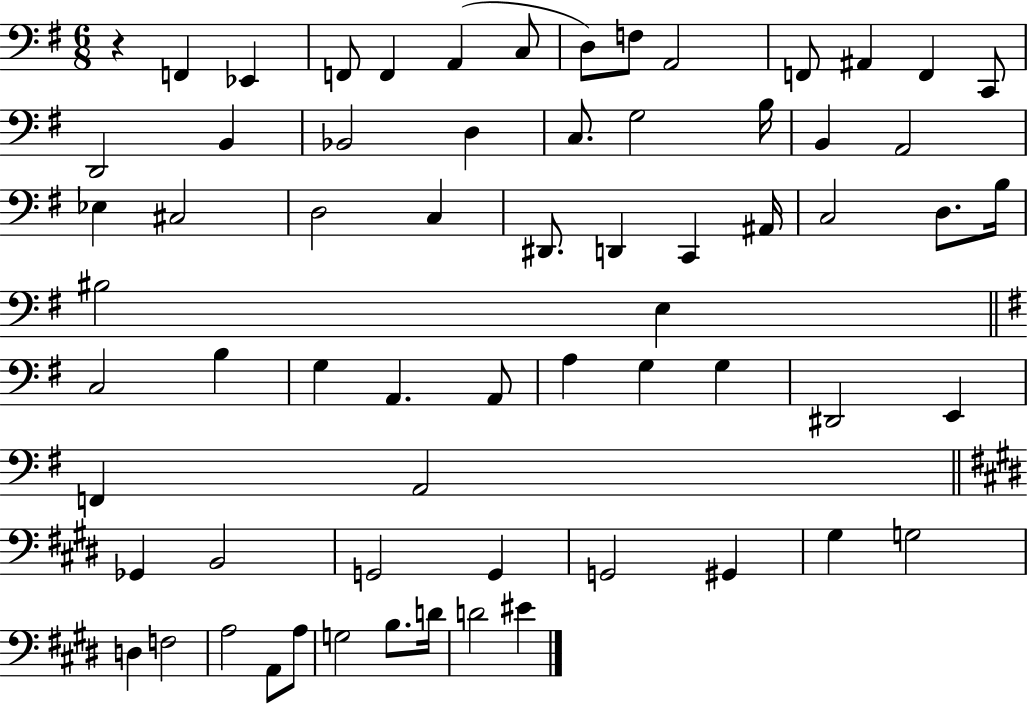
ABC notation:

X:1
T:
M:6/8
L:1/8
K:G clef=bass
z2 =F,,2 _E,,2 | =F,, =F,,2 (A,,2 C, | D,) =F, A,,4 | =F,, ^A,,2 =F,,2 C,, |
D,,4 B,,2 | _B,,4 D,2 | C,3/2 G,4 B,/2 | B,,2 A,,4 |
_E,2 ^C,4 | D,4 C,2 | ^D,,3/2 =D,,2 C,,2 ^A,,/2 | C,4 D,3/2 B,/2 |
^B,4 E,2 ||
K:G clef=bass
C,4 B,2 | G,2 A,,3 A,, | A,2 G,2 G,2 | ^D,,4 E,,2 |
=F,,2 A,,4 ||
K:E clef=bass
_G,,2 B,,4 | =G,,4 =G,,2 | =G,,4 ^G,,2 | G,2 =G,4 |
=D,2 =F,4 | A,4 A,, A, | =G,4 B,3/2 =D/2 | =D4 ^E2 |]